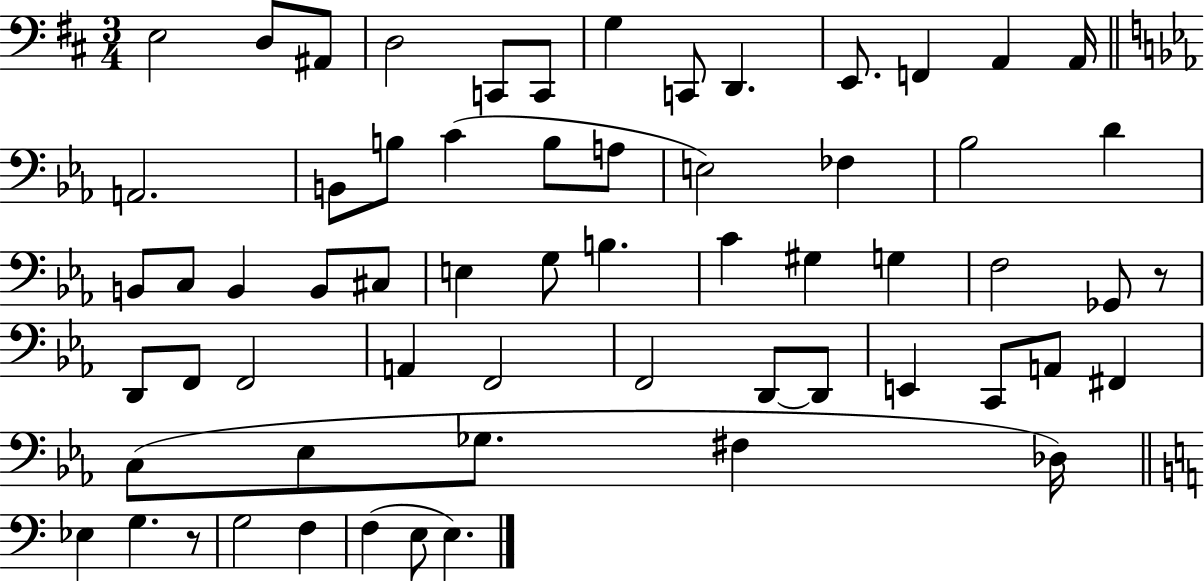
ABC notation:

X:1
T:
M:3/4
L:1/8
K:D clef=bass
E,4 D, ^A,, | D,4 =C,, =C,, | G,2 =C,, D,,3 | E,,3/2 =F,,2 A,,2 A,,/2 ||
K:Eb clef=bass
=A,,6 | =B,, =B, (C2 =B, =A, | =E,4) _F,2 | B,4 D2 |
=B,, C, =B,,2 =B,, ^C, | =E,2 G, =B,3 | C2 ^G,2 =G,2 | F,4 _G,, z |
D,, F,, F,,4 | =A,,2 F,,4 | F,,4 D,,- D,, | =E,,2 C,, =A,, ^F,,2 |
(C, E, _G,3/2 ^F,2 _D,/2) ||
K:C clef=bass
_E,2 G,3 z | G,4 F,2 | (F,2 E, E,3) |]